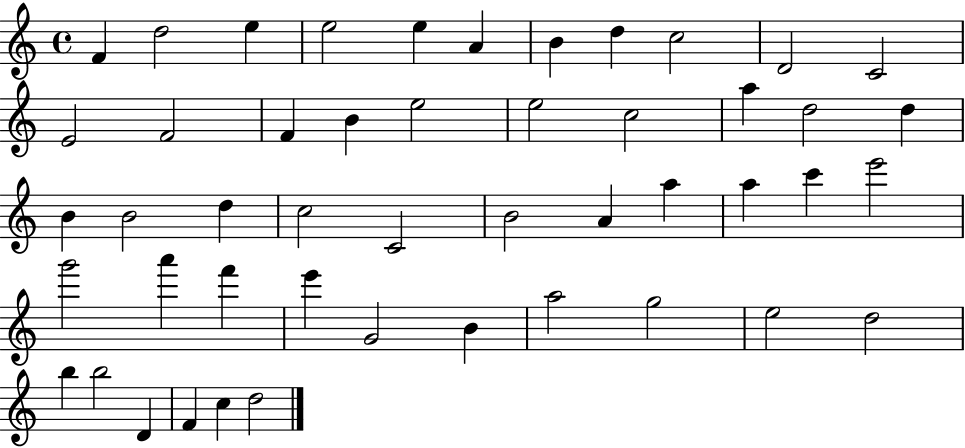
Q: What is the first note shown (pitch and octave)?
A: F4